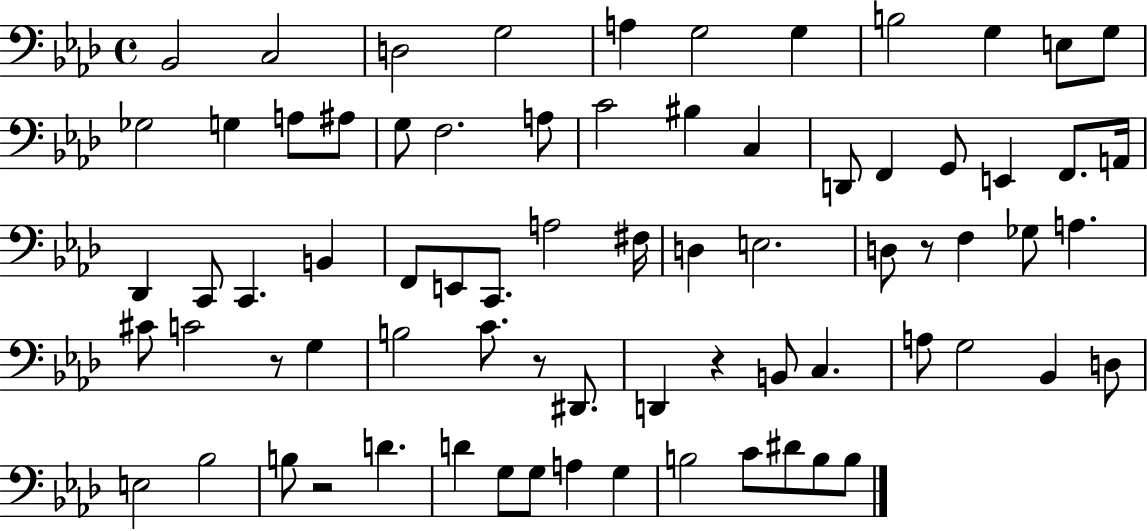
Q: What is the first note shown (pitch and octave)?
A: Bb2